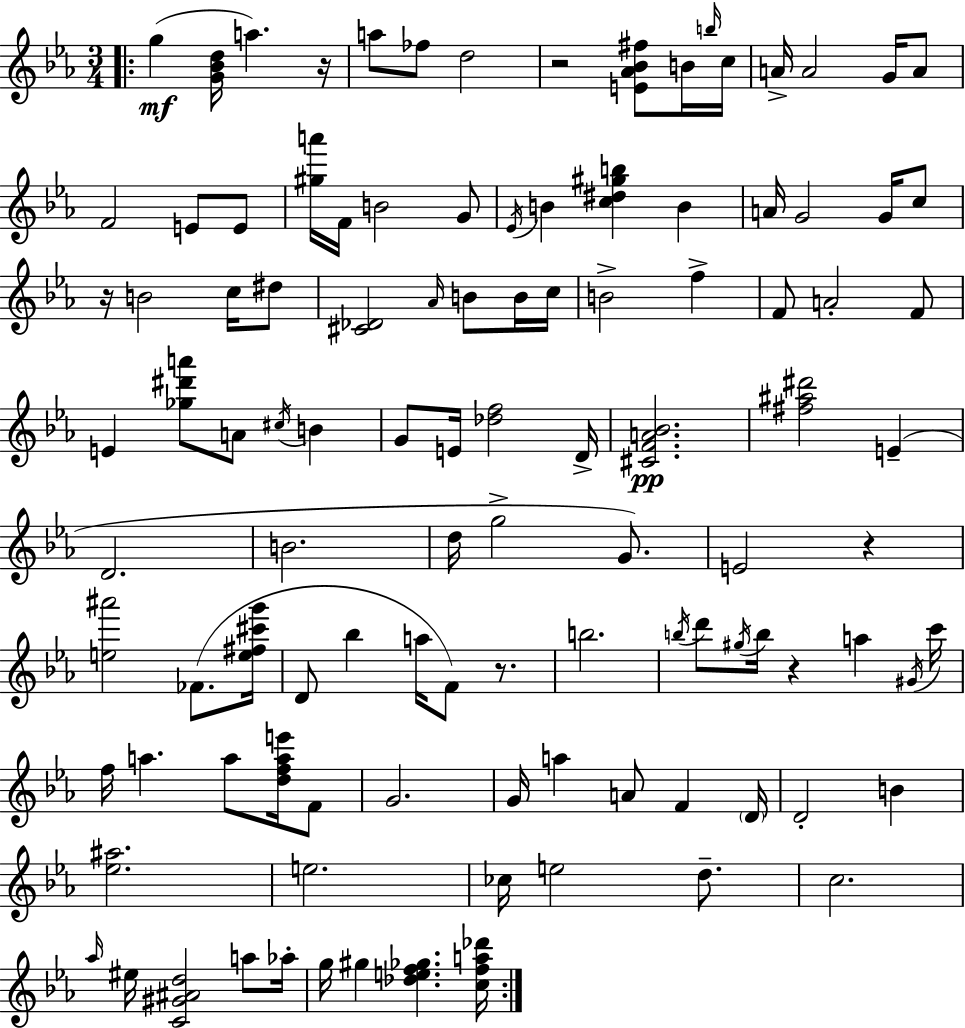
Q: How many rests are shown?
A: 6